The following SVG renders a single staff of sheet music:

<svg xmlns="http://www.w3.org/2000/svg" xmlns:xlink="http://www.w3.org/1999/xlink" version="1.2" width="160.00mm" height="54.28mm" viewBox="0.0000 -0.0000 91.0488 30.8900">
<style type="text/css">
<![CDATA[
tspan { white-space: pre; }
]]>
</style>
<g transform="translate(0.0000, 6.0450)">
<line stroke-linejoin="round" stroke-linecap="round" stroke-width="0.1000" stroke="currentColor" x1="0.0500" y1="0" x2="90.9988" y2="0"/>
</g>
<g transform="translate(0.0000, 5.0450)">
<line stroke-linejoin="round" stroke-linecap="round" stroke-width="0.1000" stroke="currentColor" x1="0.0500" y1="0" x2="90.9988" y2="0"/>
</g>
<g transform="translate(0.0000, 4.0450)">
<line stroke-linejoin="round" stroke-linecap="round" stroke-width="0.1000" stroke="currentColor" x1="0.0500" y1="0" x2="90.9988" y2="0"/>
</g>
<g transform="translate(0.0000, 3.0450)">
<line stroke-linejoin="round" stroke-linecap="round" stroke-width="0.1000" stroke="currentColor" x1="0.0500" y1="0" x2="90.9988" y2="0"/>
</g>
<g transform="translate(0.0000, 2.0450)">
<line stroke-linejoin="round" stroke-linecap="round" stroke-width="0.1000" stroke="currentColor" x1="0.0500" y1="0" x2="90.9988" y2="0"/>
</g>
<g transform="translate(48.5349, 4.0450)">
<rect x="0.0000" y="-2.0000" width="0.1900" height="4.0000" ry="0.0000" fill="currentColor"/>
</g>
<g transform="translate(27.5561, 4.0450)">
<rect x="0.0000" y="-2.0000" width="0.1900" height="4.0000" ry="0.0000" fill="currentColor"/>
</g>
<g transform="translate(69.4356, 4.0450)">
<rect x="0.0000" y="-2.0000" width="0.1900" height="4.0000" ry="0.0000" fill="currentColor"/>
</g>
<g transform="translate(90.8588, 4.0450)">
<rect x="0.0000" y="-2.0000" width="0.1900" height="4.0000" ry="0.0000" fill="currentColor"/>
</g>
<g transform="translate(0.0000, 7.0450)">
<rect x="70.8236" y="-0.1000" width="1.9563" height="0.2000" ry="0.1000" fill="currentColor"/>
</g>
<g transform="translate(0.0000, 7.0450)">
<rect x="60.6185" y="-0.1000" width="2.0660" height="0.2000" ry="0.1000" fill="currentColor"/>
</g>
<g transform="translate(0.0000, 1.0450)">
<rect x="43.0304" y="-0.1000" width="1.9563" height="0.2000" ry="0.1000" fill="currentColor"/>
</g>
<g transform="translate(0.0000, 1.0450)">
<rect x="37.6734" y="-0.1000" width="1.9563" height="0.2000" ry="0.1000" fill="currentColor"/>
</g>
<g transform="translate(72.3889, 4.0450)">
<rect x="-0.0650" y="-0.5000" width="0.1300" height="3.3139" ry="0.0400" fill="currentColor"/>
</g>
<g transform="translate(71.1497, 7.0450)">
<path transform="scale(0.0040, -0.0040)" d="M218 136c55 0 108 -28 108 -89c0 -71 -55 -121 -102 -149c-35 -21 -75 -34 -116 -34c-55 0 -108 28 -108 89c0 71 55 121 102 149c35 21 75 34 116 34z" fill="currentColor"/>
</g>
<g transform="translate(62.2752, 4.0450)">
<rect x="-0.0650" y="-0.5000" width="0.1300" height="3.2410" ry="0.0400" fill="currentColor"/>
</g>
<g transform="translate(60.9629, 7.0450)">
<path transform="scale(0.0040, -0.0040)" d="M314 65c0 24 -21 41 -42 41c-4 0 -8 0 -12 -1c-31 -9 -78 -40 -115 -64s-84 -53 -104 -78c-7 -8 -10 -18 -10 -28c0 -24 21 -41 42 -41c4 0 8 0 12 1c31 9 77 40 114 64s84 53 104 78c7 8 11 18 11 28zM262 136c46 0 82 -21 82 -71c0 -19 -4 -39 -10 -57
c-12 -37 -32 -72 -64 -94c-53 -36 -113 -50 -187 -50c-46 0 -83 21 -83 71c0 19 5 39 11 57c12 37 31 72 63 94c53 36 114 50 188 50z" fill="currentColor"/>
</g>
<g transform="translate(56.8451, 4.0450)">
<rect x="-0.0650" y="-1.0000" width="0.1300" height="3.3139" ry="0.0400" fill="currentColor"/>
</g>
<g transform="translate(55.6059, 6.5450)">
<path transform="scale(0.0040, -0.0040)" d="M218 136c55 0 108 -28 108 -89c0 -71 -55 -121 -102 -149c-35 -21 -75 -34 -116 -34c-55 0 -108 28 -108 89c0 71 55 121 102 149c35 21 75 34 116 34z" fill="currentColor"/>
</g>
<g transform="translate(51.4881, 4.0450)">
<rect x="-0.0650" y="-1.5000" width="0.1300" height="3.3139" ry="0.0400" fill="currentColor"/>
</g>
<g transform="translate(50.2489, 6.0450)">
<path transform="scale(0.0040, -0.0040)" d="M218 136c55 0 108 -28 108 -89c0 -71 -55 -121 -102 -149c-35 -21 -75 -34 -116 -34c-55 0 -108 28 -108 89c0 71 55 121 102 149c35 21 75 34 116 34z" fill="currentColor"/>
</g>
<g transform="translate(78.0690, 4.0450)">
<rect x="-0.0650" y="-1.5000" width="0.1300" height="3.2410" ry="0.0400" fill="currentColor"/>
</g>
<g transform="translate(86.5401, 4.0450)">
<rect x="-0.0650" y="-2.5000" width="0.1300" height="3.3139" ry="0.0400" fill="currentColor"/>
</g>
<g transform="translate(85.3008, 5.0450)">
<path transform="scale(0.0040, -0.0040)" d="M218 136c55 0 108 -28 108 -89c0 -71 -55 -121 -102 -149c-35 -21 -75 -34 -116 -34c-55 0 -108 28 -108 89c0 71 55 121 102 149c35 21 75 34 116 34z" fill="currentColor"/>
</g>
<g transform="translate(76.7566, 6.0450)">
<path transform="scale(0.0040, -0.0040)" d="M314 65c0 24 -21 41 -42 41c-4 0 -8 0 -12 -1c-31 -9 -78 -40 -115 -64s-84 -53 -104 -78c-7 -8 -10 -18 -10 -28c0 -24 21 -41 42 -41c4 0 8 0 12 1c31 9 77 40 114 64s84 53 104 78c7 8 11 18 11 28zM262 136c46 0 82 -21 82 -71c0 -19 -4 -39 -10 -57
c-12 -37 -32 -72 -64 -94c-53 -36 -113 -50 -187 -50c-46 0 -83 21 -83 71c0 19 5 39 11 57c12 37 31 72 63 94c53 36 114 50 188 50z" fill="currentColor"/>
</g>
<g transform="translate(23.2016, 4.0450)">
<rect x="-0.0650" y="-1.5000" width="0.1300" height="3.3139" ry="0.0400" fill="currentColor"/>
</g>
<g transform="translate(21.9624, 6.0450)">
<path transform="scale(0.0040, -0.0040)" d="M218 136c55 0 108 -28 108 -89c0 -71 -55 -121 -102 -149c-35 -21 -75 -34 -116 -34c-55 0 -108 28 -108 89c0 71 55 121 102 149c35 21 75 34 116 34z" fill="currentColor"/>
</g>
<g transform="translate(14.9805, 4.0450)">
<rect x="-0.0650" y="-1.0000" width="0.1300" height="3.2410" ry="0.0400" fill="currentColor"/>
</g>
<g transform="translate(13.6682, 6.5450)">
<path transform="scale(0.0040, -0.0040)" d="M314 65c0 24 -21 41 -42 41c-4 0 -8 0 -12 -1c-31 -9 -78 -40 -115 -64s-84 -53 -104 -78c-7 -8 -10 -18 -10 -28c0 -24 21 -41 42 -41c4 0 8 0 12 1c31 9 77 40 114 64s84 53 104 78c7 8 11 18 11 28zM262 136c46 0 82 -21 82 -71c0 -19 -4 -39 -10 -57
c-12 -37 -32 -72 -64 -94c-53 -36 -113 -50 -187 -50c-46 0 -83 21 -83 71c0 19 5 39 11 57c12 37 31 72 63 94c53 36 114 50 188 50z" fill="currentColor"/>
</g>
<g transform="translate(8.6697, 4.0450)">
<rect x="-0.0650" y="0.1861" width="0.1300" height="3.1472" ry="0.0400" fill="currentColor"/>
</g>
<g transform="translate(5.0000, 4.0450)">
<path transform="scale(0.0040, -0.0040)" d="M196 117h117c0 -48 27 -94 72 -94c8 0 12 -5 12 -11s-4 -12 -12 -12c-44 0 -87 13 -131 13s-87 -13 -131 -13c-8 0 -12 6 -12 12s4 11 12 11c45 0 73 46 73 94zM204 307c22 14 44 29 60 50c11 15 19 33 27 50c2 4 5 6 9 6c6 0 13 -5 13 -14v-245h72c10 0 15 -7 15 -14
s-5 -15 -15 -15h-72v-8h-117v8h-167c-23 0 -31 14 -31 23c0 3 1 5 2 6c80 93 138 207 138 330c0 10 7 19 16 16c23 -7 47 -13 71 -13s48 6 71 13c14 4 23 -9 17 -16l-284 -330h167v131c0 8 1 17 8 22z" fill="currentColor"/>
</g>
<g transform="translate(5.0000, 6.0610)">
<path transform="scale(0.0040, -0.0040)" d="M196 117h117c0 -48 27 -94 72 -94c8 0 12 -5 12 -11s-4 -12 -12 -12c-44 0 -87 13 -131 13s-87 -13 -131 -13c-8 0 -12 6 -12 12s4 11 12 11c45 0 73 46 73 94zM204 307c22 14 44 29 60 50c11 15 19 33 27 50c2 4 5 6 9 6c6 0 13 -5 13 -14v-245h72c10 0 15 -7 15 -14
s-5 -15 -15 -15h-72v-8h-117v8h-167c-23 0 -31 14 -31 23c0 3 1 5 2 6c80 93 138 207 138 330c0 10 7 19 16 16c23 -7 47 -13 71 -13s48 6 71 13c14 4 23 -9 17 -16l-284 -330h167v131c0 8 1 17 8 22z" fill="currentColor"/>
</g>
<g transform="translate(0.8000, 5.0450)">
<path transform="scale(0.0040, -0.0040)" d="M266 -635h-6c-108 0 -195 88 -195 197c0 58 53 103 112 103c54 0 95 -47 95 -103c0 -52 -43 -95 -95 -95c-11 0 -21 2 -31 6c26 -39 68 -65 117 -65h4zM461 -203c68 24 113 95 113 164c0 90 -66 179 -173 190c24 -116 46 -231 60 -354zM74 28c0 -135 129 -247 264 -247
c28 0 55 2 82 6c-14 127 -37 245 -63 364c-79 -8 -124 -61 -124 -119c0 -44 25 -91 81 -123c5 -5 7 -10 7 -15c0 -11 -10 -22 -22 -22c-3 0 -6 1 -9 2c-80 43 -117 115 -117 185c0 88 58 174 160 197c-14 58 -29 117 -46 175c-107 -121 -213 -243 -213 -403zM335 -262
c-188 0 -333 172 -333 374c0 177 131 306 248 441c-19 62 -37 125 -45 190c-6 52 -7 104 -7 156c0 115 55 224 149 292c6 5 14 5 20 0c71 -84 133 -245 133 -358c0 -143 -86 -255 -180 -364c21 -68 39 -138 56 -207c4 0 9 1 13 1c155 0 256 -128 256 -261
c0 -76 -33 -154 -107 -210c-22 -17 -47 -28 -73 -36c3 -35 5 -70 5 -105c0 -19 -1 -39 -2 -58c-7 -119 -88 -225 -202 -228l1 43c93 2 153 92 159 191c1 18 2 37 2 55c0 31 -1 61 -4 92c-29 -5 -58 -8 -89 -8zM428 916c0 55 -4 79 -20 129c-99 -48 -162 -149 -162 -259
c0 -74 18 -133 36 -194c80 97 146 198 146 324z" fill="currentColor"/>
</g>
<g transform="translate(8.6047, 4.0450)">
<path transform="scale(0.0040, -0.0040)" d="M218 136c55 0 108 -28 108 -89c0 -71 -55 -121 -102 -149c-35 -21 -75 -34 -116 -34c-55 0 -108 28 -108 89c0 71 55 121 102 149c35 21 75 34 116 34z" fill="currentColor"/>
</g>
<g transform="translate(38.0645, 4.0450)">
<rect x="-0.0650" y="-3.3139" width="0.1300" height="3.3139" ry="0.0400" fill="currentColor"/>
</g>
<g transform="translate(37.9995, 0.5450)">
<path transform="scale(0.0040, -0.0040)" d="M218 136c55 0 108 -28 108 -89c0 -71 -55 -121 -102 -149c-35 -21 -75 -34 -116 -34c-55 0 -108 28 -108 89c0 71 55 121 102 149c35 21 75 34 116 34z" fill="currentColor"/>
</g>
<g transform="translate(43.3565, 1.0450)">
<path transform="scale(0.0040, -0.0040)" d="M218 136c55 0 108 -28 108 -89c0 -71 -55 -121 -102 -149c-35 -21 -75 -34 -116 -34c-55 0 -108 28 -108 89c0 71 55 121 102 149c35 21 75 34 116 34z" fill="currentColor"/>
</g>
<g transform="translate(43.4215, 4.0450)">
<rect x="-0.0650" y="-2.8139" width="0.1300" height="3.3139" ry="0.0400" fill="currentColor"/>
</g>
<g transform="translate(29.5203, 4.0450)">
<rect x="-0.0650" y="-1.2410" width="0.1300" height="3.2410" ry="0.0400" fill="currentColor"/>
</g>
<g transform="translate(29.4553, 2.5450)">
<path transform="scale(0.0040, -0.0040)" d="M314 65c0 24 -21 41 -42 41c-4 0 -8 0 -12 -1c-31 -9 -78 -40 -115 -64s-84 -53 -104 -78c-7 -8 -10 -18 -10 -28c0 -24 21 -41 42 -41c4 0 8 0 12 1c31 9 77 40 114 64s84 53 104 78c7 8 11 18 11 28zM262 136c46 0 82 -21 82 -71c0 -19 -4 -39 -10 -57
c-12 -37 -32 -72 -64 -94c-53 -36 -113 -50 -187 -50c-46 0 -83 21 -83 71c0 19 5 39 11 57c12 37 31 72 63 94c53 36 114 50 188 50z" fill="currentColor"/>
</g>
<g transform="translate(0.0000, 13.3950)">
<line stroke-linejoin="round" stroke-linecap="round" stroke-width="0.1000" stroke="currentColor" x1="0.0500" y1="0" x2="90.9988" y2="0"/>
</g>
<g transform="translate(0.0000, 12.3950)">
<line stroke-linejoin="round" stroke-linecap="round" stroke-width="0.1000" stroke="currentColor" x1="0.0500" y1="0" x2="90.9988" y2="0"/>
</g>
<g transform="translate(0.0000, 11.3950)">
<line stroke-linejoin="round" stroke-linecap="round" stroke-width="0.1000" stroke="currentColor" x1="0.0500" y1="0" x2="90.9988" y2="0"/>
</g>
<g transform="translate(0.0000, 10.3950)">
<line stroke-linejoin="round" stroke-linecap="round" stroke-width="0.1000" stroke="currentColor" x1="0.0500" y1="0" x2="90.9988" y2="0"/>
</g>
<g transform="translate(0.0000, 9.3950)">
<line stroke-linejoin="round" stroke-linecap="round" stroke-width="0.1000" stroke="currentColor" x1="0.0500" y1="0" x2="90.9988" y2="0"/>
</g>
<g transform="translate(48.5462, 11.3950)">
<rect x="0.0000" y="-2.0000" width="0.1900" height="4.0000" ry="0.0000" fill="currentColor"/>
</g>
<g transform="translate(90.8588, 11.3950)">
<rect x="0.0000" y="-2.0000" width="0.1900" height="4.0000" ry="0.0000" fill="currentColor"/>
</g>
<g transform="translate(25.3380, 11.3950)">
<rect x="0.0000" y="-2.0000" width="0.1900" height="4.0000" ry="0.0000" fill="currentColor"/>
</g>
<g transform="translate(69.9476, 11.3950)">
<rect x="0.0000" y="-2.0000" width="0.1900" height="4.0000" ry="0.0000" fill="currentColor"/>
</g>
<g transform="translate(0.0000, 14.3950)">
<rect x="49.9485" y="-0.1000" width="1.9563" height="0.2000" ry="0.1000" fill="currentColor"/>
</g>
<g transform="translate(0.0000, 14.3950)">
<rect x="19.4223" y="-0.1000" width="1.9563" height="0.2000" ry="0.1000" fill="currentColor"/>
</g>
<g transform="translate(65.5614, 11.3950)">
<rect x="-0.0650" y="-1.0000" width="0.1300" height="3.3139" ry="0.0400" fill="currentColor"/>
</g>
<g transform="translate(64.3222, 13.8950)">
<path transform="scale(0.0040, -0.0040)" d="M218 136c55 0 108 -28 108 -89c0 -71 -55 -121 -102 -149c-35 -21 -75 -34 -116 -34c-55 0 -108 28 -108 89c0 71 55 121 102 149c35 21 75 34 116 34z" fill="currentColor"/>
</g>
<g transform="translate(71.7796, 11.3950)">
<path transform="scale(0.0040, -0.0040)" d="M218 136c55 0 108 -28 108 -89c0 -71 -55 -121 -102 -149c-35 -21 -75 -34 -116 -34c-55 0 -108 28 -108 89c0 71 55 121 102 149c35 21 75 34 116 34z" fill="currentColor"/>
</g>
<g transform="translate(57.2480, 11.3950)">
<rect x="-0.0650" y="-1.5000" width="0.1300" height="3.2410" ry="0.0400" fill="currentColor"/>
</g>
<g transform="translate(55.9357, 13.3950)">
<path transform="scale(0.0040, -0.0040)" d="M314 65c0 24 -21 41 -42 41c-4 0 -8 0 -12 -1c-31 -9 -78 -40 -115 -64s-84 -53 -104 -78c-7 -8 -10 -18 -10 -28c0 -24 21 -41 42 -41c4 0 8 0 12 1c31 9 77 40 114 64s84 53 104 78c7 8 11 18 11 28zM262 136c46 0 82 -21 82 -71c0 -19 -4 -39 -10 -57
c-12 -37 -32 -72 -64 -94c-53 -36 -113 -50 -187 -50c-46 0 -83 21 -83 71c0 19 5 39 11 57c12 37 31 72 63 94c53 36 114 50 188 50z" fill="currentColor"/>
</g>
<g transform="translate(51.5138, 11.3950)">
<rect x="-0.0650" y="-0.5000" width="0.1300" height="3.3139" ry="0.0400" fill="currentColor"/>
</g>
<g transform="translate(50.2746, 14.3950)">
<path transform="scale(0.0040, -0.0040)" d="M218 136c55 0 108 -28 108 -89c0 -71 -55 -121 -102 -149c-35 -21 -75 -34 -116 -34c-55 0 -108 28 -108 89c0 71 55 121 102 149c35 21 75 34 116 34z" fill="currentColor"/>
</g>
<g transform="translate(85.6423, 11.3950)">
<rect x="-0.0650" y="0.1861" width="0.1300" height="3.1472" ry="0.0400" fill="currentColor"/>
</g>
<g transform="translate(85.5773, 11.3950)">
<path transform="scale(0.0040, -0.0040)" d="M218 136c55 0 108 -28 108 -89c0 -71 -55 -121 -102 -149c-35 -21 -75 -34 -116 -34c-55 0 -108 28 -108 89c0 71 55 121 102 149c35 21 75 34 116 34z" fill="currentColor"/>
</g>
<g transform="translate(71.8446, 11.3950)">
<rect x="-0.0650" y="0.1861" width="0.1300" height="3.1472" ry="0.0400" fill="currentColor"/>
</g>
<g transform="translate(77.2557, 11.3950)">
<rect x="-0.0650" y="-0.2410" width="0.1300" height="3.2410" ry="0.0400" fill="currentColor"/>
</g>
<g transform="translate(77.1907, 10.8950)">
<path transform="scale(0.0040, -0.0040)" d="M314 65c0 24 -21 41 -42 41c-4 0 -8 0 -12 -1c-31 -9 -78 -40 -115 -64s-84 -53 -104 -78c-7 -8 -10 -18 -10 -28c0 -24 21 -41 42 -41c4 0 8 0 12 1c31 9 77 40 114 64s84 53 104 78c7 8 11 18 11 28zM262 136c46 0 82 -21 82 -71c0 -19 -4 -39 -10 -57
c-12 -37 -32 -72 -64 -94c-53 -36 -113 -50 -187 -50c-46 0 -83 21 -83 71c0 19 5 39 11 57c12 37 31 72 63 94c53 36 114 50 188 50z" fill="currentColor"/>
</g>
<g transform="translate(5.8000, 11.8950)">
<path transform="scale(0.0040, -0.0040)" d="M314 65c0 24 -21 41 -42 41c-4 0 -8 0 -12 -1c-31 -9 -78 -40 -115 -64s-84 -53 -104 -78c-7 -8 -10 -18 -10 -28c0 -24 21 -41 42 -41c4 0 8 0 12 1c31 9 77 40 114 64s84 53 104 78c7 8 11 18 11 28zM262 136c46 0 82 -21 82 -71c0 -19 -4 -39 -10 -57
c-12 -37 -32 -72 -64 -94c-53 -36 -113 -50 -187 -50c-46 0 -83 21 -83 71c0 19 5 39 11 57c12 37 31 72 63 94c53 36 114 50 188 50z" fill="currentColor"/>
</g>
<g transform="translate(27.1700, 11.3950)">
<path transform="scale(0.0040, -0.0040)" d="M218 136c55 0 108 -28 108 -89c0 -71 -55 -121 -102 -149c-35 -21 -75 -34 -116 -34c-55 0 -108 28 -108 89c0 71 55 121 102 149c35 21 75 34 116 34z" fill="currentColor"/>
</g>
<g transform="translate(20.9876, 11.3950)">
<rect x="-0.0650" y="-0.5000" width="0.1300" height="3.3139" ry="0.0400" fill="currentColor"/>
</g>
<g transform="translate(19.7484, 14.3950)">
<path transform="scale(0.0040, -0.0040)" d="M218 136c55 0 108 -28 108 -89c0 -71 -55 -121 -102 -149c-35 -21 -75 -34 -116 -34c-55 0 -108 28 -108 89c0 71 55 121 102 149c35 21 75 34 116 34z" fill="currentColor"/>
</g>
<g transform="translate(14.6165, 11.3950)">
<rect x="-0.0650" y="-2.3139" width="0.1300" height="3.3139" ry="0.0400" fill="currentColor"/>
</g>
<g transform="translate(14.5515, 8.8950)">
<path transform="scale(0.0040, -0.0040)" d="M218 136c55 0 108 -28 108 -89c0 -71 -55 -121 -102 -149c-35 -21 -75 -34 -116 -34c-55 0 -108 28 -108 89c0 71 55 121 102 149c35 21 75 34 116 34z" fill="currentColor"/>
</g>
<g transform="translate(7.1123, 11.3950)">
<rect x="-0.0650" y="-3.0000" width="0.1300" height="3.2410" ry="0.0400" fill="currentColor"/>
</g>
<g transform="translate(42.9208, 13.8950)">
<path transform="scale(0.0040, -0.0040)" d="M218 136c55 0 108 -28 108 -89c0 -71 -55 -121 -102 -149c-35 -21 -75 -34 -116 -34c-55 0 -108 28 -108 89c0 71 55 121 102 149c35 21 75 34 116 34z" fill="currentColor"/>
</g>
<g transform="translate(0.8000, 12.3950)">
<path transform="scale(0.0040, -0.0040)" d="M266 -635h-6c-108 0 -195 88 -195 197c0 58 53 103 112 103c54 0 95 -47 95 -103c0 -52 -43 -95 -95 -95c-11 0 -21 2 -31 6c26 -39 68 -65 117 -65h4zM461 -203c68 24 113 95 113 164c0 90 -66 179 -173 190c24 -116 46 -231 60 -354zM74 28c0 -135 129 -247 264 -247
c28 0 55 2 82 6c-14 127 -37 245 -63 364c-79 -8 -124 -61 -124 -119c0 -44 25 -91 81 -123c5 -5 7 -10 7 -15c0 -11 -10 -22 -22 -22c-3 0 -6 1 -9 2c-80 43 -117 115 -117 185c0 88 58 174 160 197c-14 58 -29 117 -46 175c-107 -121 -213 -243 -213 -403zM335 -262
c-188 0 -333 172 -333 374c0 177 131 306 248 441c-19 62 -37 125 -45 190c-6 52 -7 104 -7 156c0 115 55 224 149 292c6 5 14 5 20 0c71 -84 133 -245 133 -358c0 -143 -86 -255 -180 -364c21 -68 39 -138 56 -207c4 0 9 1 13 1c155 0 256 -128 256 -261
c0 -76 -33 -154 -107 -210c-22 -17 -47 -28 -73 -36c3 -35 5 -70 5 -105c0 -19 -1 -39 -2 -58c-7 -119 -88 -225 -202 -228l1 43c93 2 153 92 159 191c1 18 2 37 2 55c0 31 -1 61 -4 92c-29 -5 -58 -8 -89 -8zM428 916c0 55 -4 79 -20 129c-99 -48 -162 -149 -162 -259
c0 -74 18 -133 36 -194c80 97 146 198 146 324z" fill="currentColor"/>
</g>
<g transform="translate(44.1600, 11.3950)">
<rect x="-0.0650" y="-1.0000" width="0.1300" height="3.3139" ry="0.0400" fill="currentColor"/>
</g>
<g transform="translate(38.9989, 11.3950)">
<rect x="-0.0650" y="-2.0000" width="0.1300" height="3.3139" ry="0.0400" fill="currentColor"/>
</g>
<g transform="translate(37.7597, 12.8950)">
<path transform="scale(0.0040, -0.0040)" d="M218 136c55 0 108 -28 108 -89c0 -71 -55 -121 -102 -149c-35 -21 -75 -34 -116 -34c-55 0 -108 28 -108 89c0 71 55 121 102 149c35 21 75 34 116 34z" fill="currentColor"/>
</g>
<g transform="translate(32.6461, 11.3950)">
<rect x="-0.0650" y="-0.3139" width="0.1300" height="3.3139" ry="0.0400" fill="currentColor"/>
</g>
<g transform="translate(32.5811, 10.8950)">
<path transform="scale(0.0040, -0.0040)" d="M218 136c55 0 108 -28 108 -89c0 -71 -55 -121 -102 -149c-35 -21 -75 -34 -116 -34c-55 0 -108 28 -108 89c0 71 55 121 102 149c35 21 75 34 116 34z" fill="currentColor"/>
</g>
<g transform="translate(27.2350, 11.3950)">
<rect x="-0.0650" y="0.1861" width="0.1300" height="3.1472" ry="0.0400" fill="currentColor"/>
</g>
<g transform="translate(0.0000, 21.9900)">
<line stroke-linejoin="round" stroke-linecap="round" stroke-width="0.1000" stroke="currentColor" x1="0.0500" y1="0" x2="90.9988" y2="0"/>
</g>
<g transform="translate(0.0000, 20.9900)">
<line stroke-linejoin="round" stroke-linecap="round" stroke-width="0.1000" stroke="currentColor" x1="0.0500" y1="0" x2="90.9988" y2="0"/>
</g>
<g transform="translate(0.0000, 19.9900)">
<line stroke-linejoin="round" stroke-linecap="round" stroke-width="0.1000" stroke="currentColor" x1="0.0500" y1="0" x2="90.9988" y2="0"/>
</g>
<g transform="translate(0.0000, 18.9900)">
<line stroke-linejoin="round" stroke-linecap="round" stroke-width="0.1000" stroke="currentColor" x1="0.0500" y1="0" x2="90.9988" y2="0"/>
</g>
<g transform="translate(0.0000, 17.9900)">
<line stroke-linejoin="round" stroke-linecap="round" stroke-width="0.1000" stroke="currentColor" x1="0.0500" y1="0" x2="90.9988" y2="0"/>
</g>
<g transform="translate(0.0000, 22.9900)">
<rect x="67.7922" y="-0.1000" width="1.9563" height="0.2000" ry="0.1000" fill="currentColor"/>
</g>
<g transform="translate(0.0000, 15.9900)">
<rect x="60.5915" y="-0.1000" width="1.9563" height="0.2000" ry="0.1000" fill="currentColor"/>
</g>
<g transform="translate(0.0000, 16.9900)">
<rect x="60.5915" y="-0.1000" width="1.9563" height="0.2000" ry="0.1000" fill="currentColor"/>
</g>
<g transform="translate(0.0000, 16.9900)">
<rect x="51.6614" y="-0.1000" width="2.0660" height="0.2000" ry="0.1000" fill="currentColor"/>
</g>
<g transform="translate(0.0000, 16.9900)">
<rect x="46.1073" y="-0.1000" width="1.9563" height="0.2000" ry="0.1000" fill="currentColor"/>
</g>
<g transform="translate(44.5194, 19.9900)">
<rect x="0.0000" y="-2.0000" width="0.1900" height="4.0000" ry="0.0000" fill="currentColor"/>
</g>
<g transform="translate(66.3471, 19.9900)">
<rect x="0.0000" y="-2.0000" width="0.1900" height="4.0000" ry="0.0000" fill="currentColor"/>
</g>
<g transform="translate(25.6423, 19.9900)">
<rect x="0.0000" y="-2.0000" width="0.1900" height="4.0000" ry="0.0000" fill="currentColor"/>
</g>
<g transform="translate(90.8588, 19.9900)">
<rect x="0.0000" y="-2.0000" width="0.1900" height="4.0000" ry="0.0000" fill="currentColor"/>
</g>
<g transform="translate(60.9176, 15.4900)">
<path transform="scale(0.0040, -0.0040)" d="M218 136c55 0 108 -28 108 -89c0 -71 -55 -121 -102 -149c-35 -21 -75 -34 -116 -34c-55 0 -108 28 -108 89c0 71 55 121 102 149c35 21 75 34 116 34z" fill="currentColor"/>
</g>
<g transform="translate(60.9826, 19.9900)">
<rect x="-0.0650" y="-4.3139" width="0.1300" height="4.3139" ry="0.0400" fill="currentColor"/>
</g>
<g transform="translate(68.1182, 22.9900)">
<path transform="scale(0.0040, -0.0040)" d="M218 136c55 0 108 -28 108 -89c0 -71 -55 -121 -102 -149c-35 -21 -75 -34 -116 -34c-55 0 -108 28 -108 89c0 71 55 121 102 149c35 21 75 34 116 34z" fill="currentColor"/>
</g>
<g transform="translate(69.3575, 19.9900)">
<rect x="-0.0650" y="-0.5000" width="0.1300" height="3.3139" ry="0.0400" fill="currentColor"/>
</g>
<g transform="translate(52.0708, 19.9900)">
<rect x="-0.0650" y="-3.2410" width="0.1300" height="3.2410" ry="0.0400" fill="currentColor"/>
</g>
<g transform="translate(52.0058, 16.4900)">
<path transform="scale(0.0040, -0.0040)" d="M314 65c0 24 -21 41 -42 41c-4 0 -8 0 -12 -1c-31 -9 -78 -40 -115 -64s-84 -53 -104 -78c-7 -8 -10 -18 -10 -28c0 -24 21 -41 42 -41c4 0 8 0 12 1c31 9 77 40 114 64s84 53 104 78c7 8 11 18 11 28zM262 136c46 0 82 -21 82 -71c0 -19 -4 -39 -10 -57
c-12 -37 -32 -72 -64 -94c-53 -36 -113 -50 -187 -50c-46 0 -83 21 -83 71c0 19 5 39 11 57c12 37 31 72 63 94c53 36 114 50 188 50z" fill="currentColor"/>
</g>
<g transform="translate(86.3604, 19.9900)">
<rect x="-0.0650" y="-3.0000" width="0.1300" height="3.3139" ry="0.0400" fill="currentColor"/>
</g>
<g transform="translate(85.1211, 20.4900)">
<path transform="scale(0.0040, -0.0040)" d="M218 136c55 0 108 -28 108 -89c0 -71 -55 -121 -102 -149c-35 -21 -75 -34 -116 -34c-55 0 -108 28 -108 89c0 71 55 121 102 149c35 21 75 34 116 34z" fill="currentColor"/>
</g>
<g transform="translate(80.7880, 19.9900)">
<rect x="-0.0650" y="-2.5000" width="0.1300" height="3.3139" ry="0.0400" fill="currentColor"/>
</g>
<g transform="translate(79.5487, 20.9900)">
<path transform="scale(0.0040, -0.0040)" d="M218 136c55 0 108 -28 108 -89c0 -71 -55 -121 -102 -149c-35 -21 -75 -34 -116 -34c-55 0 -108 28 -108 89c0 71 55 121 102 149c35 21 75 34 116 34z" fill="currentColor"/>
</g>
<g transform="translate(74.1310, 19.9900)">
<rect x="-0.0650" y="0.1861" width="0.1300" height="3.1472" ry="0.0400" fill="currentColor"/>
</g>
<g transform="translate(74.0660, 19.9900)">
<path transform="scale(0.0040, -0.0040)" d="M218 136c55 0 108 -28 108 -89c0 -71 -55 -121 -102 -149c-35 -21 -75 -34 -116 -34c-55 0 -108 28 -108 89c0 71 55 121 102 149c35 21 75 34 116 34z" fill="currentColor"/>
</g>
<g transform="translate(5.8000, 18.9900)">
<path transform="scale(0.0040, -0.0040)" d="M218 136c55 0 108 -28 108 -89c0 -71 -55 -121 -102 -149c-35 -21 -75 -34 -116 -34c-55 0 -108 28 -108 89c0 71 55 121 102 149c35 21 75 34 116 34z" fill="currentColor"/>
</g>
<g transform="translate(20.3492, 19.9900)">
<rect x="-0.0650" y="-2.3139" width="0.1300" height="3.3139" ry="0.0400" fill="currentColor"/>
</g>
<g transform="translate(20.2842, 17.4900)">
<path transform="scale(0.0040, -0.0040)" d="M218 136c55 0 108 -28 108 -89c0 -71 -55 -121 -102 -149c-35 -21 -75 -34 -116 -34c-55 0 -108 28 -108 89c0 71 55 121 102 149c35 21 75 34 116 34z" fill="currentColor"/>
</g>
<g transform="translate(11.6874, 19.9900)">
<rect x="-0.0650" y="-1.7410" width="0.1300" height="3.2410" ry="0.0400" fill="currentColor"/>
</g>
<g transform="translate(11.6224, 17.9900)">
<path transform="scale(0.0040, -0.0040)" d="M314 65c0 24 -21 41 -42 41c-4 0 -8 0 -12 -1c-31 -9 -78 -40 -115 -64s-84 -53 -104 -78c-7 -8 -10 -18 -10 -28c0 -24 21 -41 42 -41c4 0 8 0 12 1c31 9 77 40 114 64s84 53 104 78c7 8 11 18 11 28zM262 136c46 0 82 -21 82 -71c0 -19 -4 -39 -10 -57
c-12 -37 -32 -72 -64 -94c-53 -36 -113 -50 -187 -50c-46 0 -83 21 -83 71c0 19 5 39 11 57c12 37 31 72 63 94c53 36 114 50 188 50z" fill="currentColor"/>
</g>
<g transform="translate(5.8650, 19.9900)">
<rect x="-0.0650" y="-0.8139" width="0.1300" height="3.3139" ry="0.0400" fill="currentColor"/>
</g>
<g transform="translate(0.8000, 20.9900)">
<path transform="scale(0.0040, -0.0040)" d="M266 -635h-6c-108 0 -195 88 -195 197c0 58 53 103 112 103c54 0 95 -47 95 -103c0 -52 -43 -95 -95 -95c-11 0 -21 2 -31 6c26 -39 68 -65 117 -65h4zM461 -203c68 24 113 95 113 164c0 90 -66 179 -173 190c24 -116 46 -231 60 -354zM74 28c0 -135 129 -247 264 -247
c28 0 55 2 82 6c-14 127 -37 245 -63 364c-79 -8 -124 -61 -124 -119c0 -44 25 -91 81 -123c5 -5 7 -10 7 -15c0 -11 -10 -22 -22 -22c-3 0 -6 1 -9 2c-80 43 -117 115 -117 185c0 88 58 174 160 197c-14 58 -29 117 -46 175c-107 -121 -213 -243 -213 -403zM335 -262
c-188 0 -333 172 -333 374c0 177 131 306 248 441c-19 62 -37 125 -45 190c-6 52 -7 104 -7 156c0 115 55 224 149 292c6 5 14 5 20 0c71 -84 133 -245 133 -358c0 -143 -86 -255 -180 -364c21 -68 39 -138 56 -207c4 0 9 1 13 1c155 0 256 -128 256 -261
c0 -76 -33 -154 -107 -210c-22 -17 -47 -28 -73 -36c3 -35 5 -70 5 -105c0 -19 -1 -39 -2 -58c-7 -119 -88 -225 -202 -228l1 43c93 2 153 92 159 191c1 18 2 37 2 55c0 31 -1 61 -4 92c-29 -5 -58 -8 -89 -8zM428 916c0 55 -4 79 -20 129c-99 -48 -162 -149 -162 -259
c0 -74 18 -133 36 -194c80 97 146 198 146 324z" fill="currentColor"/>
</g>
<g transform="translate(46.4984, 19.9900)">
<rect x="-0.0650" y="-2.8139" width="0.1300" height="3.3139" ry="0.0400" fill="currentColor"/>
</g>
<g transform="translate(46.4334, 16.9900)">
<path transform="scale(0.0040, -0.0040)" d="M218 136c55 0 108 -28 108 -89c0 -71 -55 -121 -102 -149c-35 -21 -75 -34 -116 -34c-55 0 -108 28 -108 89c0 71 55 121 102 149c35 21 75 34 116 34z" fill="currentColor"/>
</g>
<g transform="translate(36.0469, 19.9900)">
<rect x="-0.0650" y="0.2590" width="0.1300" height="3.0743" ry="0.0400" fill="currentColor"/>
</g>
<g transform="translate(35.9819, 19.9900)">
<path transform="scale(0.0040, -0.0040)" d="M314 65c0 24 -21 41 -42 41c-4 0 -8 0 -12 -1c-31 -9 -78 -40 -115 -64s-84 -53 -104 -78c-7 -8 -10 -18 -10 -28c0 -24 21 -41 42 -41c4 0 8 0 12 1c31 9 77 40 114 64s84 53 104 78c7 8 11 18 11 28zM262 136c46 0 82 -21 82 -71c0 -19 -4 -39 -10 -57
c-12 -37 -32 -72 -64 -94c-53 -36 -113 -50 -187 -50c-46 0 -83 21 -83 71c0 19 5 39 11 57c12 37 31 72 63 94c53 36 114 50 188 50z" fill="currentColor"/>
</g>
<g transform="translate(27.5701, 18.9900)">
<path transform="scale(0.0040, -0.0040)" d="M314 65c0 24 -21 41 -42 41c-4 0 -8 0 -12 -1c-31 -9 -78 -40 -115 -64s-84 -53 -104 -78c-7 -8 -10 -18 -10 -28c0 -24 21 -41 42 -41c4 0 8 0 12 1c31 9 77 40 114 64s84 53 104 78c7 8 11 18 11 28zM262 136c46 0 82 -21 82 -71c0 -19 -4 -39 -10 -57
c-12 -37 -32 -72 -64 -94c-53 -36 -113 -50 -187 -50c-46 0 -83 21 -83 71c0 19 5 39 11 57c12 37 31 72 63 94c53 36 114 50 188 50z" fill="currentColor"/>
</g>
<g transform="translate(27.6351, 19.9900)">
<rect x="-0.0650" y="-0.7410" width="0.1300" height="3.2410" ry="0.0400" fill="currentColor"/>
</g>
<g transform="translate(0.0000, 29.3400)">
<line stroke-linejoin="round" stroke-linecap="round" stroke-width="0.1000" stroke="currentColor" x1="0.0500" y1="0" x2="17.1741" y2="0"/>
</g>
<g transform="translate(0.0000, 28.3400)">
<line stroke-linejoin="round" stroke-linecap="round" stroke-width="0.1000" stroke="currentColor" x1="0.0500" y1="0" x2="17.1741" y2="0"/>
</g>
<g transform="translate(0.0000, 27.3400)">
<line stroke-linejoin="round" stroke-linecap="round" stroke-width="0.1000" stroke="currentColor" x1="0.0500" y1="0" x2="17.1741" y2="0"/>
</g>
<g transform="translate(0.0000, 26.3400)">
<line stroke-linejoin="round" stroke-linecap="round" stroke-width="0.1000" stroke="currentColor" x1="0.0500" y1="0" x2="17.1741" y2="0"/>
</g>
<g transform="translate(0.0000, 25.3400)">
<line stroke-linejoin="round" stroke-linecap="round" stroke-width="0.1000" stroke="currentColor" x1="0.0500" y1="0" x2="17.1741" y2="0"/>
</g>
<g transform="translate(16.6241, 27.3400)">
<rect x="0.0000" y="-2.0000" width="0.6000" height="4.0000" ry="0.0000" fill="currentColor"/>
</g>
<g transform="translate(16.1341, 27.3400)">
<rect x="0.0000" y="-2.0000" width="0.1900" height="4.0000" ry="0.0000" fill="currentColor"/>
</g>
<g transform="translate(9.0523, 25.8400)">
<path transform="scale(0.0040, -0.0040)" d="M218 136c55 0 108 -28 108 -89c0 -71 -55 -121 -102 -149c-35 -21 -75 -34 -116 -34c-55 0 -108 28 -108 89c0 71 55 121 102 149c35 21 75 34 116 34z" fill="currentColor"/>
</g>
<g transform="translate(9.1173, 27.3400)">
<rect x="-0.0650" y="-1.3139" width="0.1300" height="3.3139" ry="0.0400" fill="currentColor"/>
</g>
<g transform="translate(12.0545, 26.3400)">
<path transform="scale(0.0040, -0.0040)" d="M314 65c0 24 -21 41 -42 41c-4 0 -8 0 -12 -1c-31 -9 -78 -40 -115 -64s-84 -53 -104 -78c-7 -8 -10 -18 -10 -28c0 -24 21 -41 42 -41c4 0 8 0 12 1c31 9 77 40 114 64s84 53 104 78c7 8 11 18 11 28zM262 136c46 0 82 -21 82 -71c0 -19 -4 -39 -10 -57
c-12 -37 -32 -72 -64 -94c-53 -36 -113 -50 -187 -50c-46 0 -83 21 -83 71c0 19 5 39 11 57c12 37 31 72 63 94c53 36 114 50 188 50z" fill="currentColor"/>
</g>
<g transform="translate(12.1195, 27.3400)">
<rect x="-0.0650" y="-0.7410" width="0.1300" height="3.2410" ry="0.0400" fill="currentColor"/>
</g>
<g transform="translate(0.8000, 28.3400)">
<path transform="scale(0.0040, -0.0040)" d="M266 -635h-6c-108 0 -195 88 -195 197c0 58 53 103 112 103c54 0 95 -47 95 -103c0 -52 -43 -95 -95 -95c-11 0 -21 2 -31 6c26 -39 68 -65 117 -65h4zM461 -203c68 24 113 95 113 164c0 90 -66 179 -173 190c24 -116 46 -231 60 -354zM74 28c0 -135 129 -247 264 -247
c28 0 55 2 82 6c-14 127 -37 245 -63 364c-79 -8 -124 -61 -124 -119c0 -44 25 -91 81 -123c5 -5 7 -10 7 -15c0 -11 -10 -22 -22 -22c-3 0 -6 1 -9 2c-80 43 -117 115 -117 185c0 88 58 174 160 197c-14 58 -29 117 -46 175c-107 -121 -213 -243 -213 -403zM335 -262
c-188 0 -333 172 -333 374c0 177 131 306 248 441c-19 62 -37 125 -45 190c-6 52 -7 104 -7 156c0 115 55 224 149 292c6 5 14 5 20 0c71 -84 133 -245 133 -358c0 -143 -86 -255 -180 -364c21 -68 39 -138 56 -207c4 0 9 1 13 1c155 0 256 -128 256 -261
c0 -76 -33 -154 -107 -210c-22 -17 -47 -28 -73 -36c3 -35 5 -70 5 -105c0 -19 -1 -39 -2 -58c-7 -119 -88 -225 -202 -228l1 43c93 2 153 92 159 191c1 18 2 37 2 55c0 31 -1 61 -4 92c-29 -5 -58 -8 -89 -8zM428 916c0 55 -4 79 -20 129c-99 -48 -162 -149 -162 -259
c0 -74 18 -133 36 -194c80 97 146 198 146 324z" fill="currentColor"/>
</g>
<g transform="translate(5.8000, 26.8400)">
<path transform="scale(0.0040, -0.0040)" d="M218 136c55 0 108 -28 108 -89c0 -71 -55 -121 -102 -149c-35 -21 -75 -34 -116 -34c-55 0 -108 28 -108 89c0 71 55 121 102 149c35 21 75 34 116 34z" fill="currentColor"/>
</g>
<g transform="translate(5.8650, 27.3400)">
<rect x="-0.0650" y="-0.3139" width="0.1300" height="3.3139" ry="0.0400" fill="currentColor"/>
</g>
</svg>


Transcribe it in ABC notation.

X:1
T:
M:4/4
L:1/8
K:C
B2 D4 E2 | e4 b2 a2 | E2 D2 C4 | C2 E4 G2 |
A4 g2 C2 | B2 c2 F2 D2 | C2 E4 D2 | B2 c4 B2 |
d2 f4 g2 | d4 B4 | a2 b4 d'2 | C2 B2 G2 A2 |
c2 e2 d4 |]